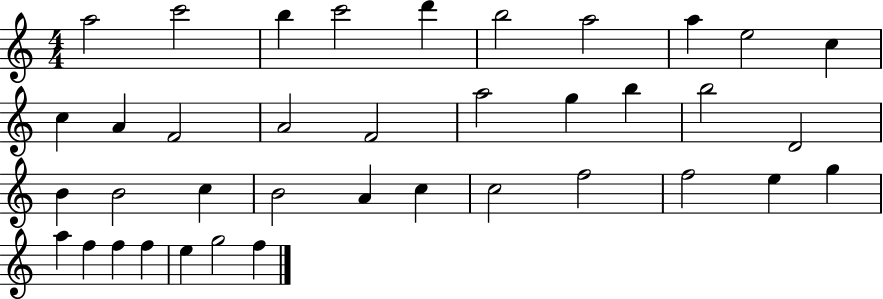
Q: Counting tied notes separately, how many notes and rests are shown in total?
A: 38